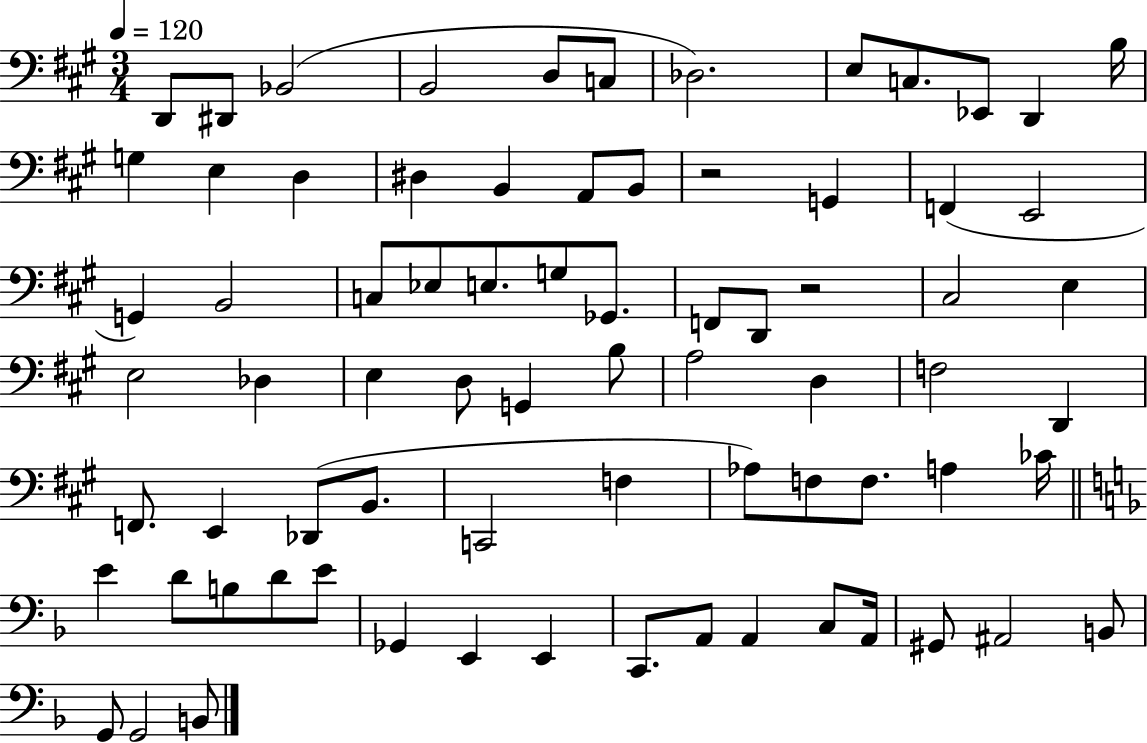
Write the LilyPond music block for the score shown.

{
  \clef bass
  \numericTimeSignature
  \time 3/4
  \key a \major
  \tempo 4 = 120
  d,8 dis,8 bes,2( | b,2 d8 c8 | des2.) | e8 c8. ees,8 d,4 b16 | \break g4 e4 d4 | dis4 b,4 a,8 b,8 | r2 g,4 | f,4( e,2 | \break g,4) b,2 | c8 ees8 e8. g8 ges,8. | f,8 d,8 r2 | cis2 e4 | \break e2 des4 | e4 d8 g,4 b8 | a2 d4 | f2 d,4 | \break f,8. e,4 des,8( b,8. | c,2 f4 | aes8) f8 f8. a4 ces'16 | \bar "||" \break \key f \major e'4 d'8 b8 d'8 e'8 | ges,4 e,4 e,4 | c,8. a,8 a,4 c8 a,16 | gis,8 ais,2 b,8 | \break g,8 g,2 b,8 | \bar "|."
}